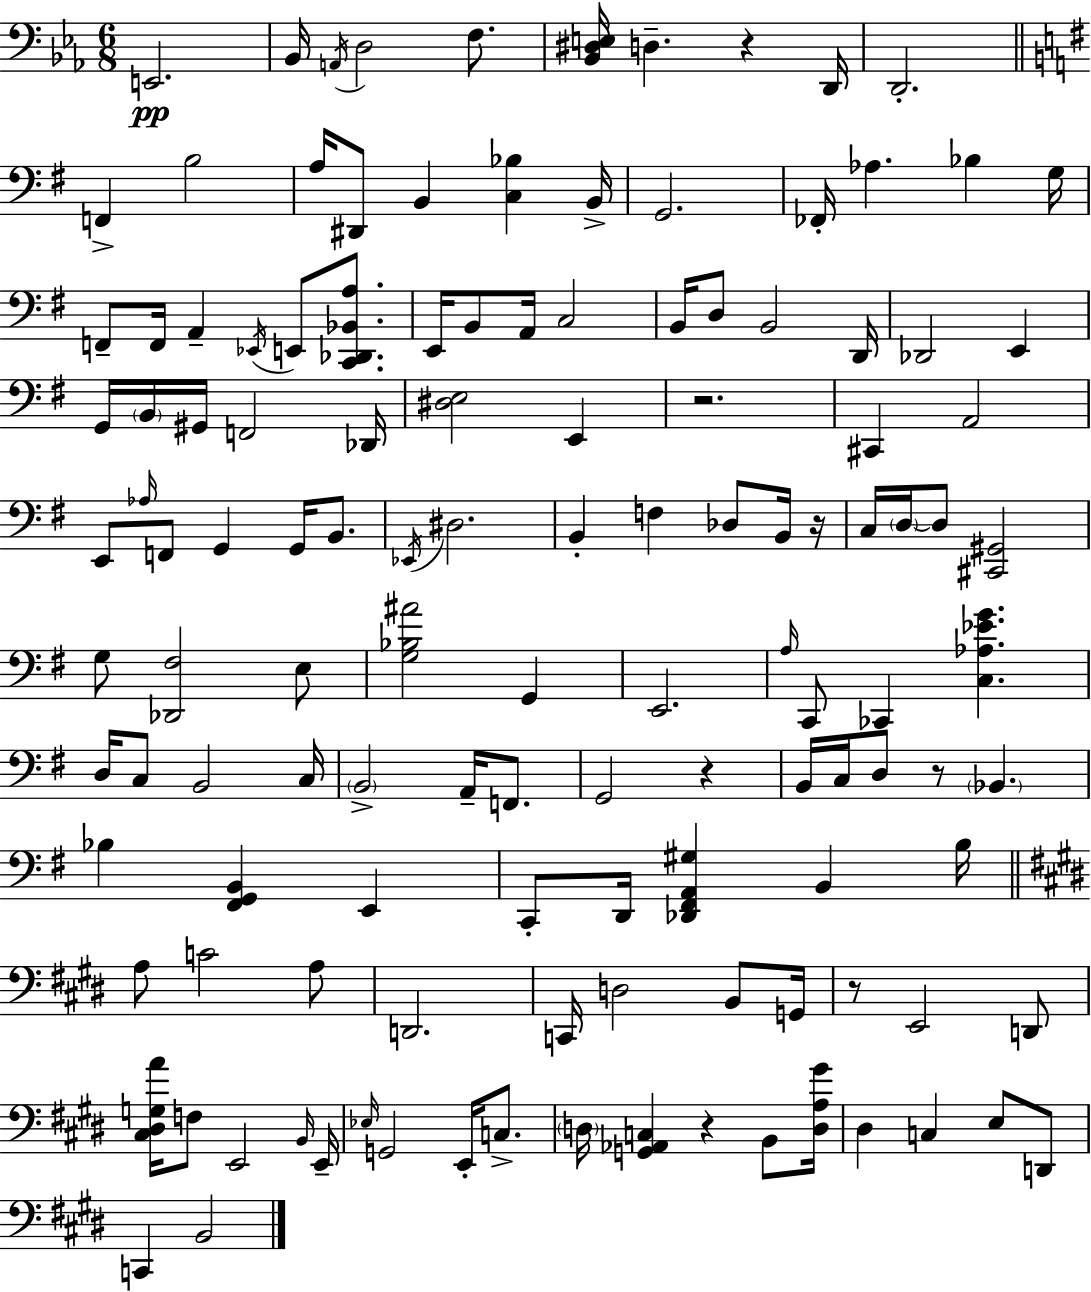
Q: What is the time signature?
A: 6/8